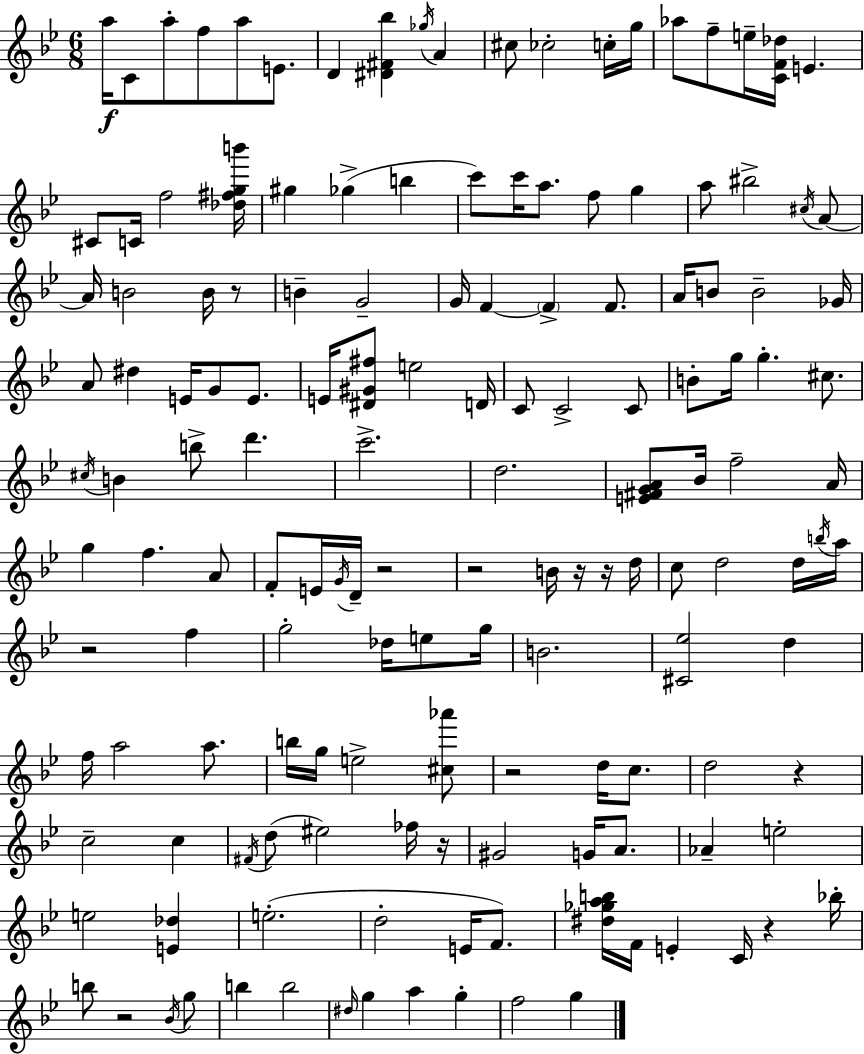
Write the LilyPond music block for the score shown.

{
  \clef treble
  \numericTimeSignature
  \time 6/8
  \key bes \major
  a''16\f c'8 a''8-. f''8 a''8 e'8. | d'4 <dis' fis' bes''>4 \acciaccatura { ges''16 } a'4 | cis''8 ces''2-. c''16-. g''16 | aes''8 f''8-- e''16-- <c' f' des''>16 e'4. | \break cis'8 c'16 f''2 <des'' fis'' g'' b'''>16 | gis''4 ges''4->( b''4 | c'''8) c'''16 a''8. f''8 g''4 | a''8 bis''2-> \acciaccatura { cis''16 } a'8~ | \break a'16 b'2 b'16 r8 | b'4-- g'2-- | g'16 f'4~ \parenthesize f'4-> f'8. | a'16 b'8 b'2-- ges'16 | \break a'8 dis''4 e'16 g'8 e'8. | e'16 <dis' gis' fis''>8 e''2 d'16 | c'8 c'2-> c'8 | b'8-. g''16 g''4.-. cis''8. | \break \acciaccatura { cis''16 } b'4 b''8-> d'''4. | c'''2.-> | d''2. | <e' fis' g' a'>8 bes'16 f''2-- a'16 | \break g''4 f''4. a'8 | f'8-. e'16 \acciaccatura { g'16 } d'16-- r2 | r2 b'16 r16 r16 d''16 | c''8 d''2 d''16 \acciaccatura { b''16 } a''16 | \break r2 f''4 | g''2-. des''16 e''8 g''16 | b'2. | <cis' ees''>2 d''4 | \break f''16 a''2 a''8. | b''16 g''16 e''2-> <cis'' aes'''>8 | r2 d''16 c''8. | d''2 r4 | \break c''2-- c''4 | \acciaccatura { fis'16 }( d''8 eis''2) fes''16 r16 | gis'2 g'16 a'8. | aes'4-- e''2-. | \break e''2 <e' des''>4 | e''2.-.( | d''2-. e'16 f'8.) | <dis'' ges'' a'' b''>16 f'16 e'4-. c'16 r4 bes''16-. | \break b''8 r2 \acciaccatura { bes'16 } g''8 | b''4 b''2 | \grace { dis''16 } g''4 a''4 g''4-. | f''2 g''4 | \break \bar "|."
}